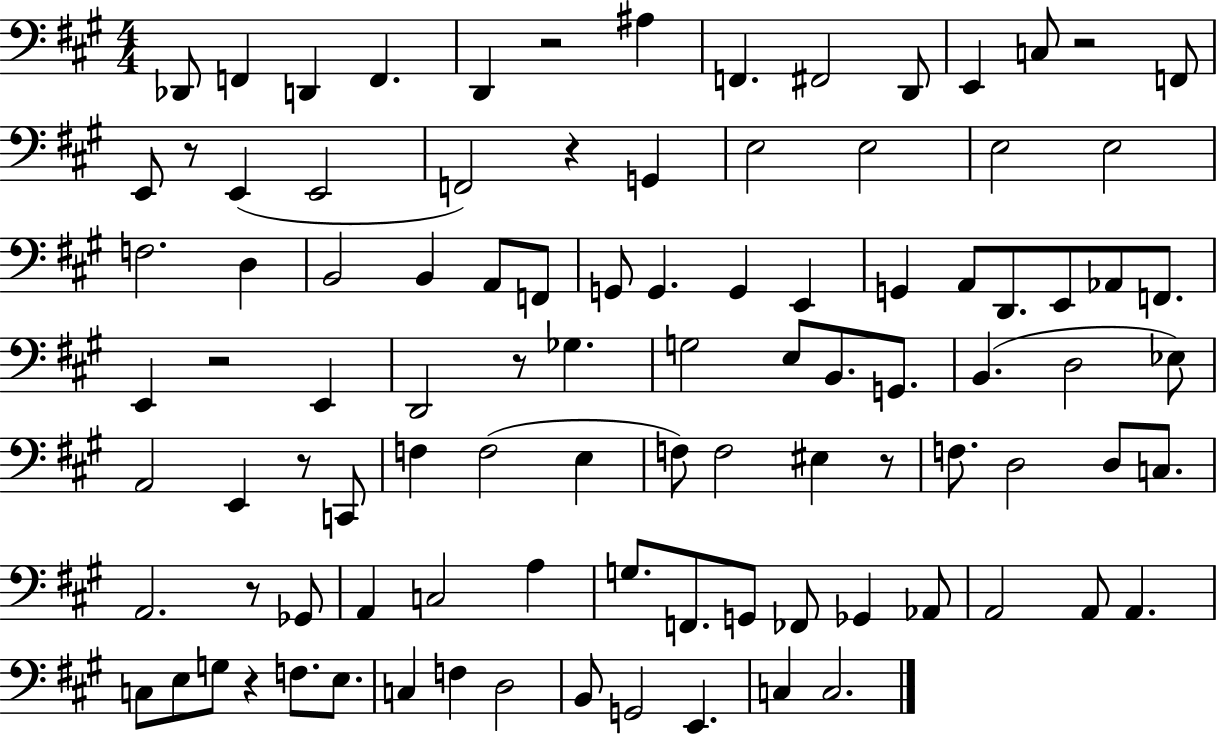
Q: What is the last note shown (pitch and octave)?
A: C3